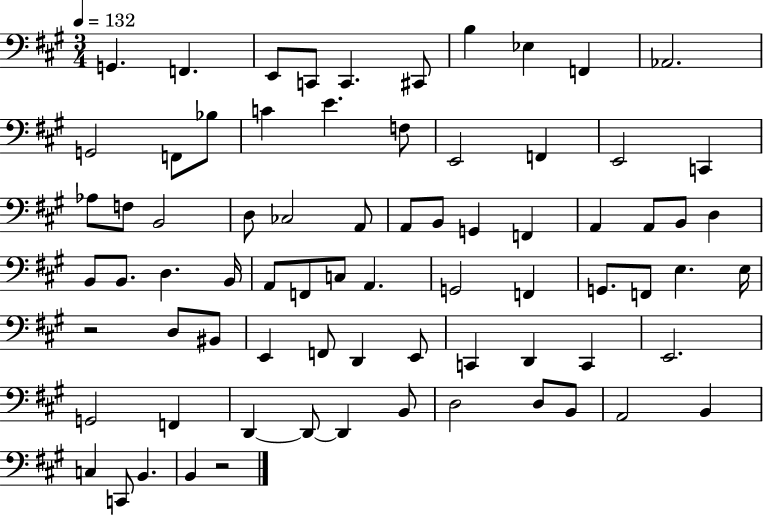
G2/q. F2/q. E2/e C2/e C2/q. C#2/e B3/q Eb3/q F2/q Ab2/h. G2/h F2/e Bb3/e C4/q E4/q. F3/e E2/h F2/q E2/h C2/q Ab3/e F3/e B2/h D3/e Cb3/h A2/e A2/e B2/e G2/q F2/q A2/q A2/e B2/e D3/q B2/e B2/e. D3/q. B2/s A2/e F2/e C3/e A2/q. G2/h F2/q G2/e. F2/e E3/q. E3/s R/h D3/e B#2/e E2/q F2/e D2/q E2/e C2/q D2/q C2/q E2/h. G2/h F2/q D2/q D2/e D2/q B2/e D3/h D3/e B2/e A2/h B2/q C3/q C2/e B2/q. B2/q R/h